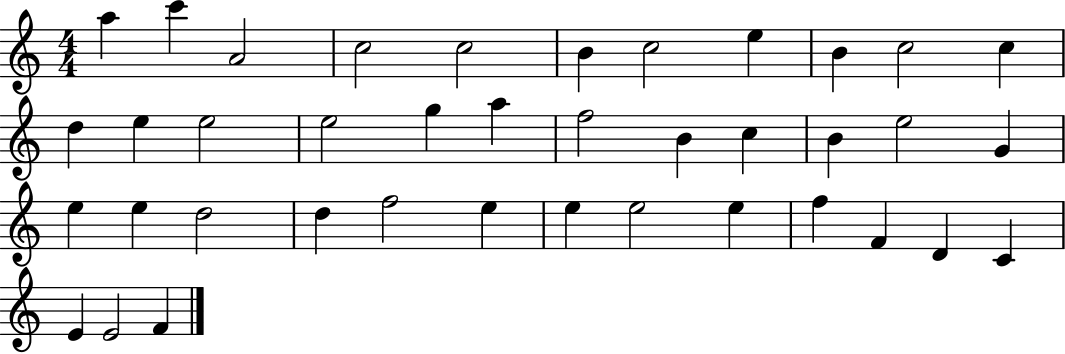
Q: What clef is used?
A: treble